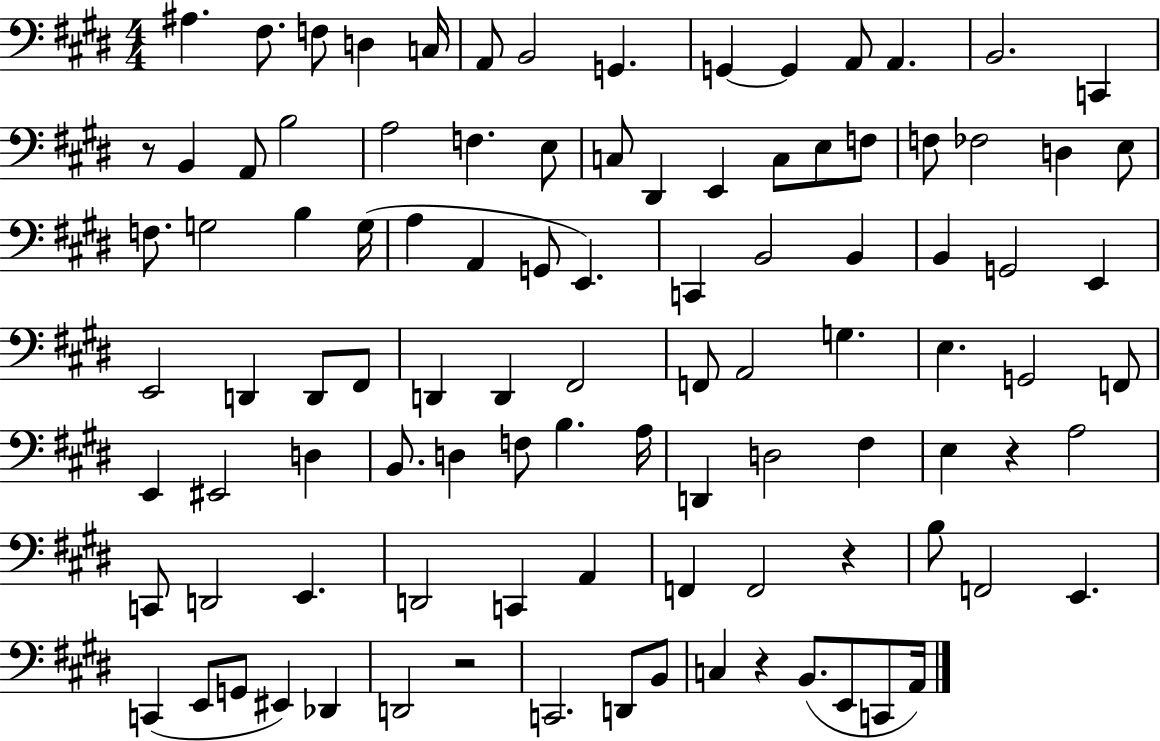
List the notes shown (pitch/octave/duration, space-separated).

A#3/q. F#3/e. F3/e D3/q C3/s A2/e B2/h G2/q. G2/q G2/q A2/e A2/q. B2/h. C2/q R/e B2/q A2/e B3/h A3/h F3/q. E3/e C3/e D#2/q E2/q C3/e E3/e F3/e F3/e Fb3/h D3/q E3/e F3/e. G3/h B3/q G3/s A3/q A2/q G2/e E2/q. C2/q B2/h B2/q B2/q G2/h E2/q E2/h D2/q D2/e F#2/e D2/q D2/q F#2/h F2/e A2/h G3/q. E3/q. G2/h F2/e E2/q E#2/h D3/q B2/e. D3/q F3/e B3/q. A3/s D2/q D3/h F#3/q E3/q R/q A3/h C2/e D2/h E2/q. D2/h C2/q A2/q F2/q F2/h R/q B3/e F2/h E2/q. C2/q E2/e G2/e E#2/q Db2/q D2/h R/h C2/h. D2/e B2/e C3/q R/q B2/e. E2/e C2/e A2/s